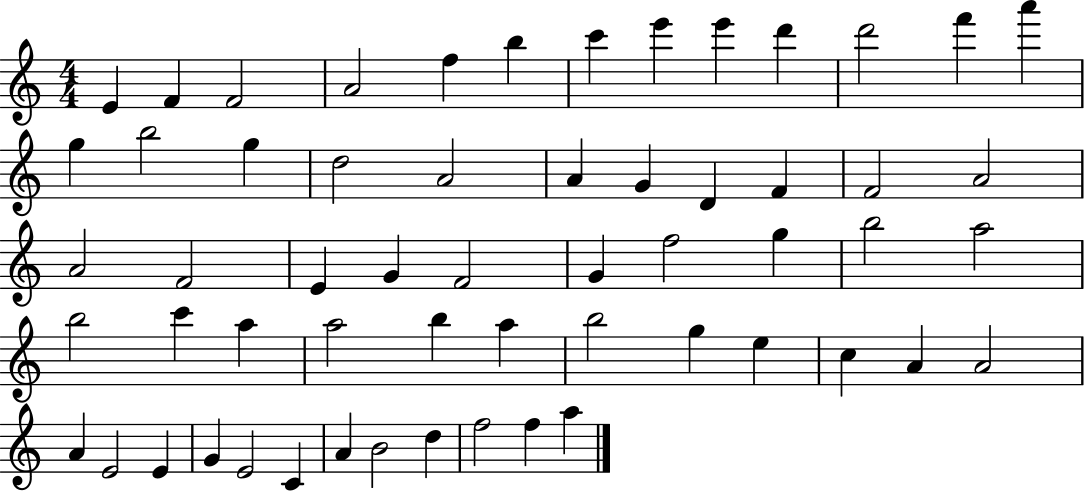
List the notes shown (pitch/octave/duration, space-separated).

E4/q F4/q F4/h A4/h F5/q B5/q C6/q E6/q E6/q D6/q D6/h F6/q A6/q G5/q B5/h G5/q D5/h A4/h A4/q G4/q D4/q F4/q F4/h A4/h A4/h F4/h E4/q G4/q F4/h G4/q F5/h G5/q B5/h A5/h B5/h C6/q A5/q A5/h B5/q A5/q B5/h G5/q E5/q C5/q A4/q A4/h A4/q E4/h E4/q G4/q E4/h C4/q A4/q B4/h D5/q F5/h F5/q A5/q